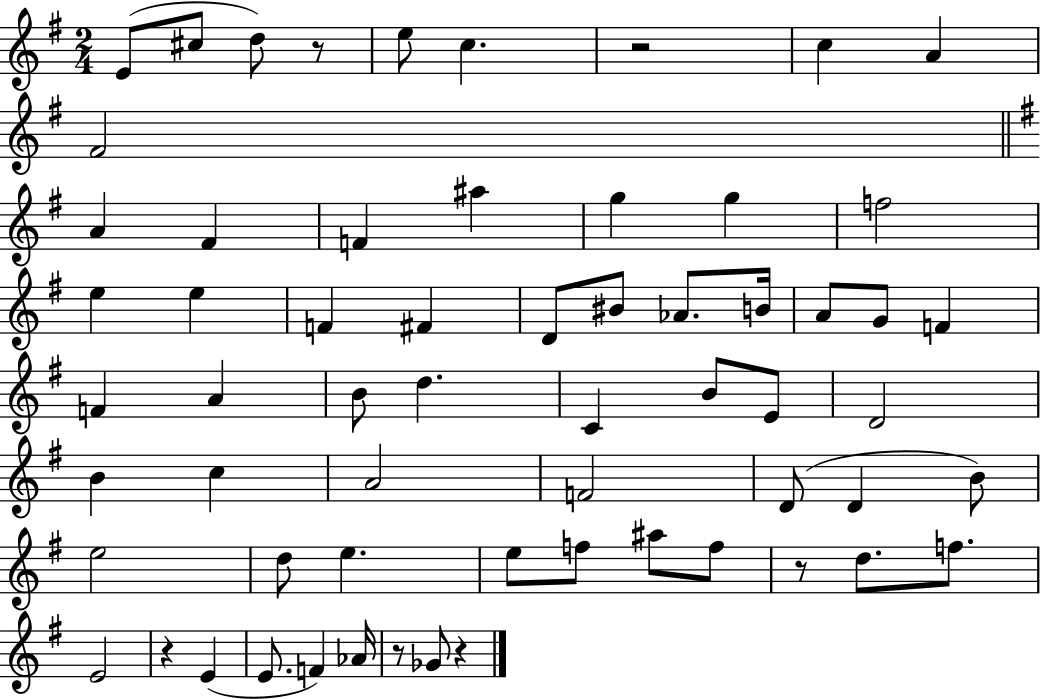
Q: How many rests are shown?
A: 6